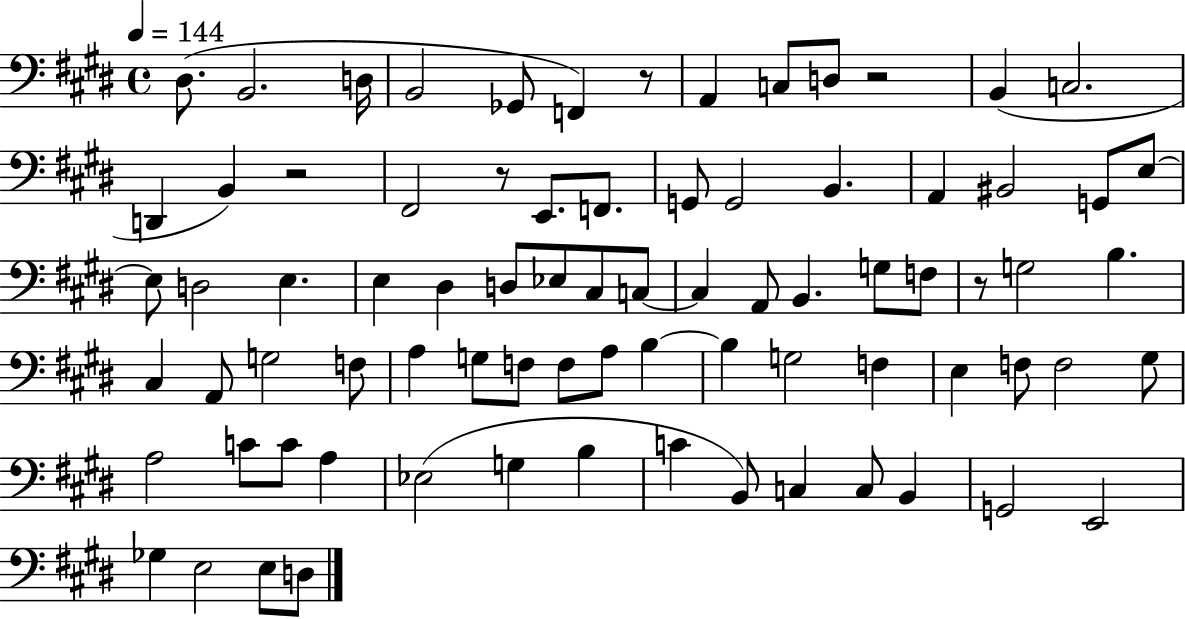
{
  \clef bass
  \time 4/4
  \defaultTimeSignature
  \key e \major
  \tempo 4 = 144
  dis8.( b,2. d16 | b,2 ges,8 f,4) r8 | a,4 c8 d8 r2 | b,4( c2. | \break d,4 b,4) r2 | fis,2 r8 e,8. f,8. | g,8 g,2 b,4. | a,4 bis,2 g,8 e8~ | \break e8 d2 e4. | e4 dis4 d8 ees8 cis8 c8~ | c4 a,8 b,4. g8 f8 | r8 g2 b4. | \break cis4 a,8 g2 f8 | a4 g8 f8 f8 a8 b4~ | b4 g2 f4 | e4 f8 f2 gis8 | \break a2 c'8 c'8 a4 | ees2( g4 b4 | c'4 b,8) c4 c8 b,4 | g,2 e,2 | \break ges4 e2 e8 d8 | \bar "|."
}